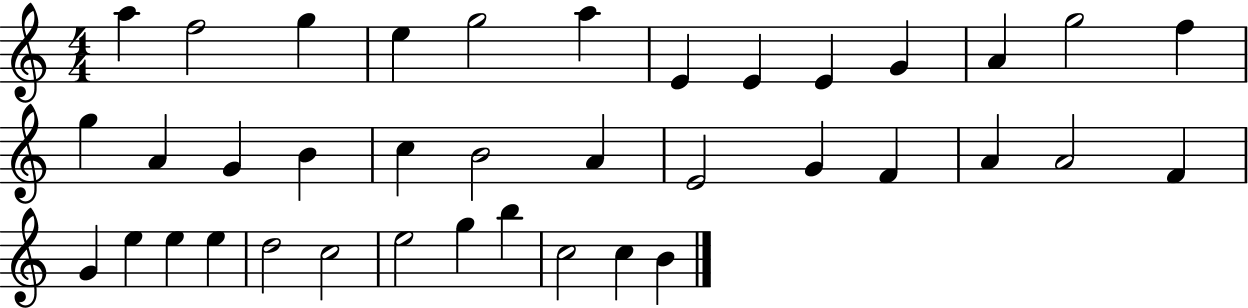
X:1
T:
M:4/4
L:1/8
K:C
a2 f4 g2 | e2 g4 a2 | E2 E2 E2 G2 | A2 g4 f2 |
g2 A2 G2 B2 | c2 B4 A2 | E4 G2 F2 | A2 A4 F2 |
G2 e2 e2 e2 | d4 c4 | e4 g2 b2 | c4 c2 B2 |]